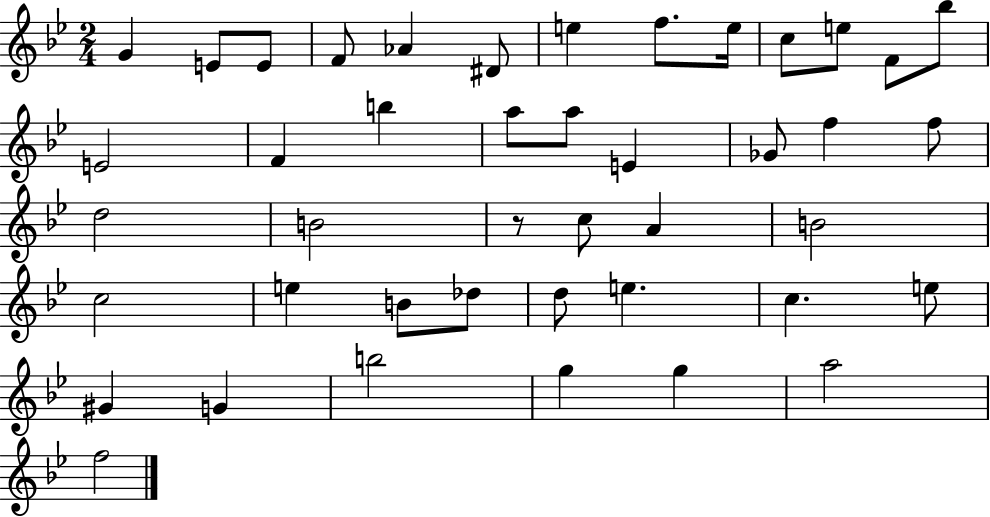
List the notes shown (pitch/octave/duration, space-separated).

G4/q E4/e E4/e F4/e Ab4/q D#4/e E5/q F5/e. E5/s C5/e E5/e F4/e Bb5/e E4/h F4/q B5/q A5/e A5/e E4/q Gb4/e F5/q F5/e D5/h B4/h R/e C5/e A4/q B4/h C5/h E5/q B4/e Db5/e D5/e E5/q. C5/q. E5/e G#4/q G4/q B5/h G5/q G5/q A5/h F5/h